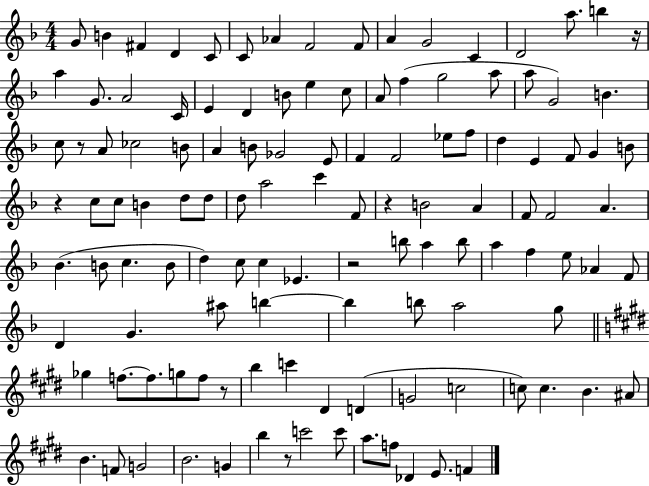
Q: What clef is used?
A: treble